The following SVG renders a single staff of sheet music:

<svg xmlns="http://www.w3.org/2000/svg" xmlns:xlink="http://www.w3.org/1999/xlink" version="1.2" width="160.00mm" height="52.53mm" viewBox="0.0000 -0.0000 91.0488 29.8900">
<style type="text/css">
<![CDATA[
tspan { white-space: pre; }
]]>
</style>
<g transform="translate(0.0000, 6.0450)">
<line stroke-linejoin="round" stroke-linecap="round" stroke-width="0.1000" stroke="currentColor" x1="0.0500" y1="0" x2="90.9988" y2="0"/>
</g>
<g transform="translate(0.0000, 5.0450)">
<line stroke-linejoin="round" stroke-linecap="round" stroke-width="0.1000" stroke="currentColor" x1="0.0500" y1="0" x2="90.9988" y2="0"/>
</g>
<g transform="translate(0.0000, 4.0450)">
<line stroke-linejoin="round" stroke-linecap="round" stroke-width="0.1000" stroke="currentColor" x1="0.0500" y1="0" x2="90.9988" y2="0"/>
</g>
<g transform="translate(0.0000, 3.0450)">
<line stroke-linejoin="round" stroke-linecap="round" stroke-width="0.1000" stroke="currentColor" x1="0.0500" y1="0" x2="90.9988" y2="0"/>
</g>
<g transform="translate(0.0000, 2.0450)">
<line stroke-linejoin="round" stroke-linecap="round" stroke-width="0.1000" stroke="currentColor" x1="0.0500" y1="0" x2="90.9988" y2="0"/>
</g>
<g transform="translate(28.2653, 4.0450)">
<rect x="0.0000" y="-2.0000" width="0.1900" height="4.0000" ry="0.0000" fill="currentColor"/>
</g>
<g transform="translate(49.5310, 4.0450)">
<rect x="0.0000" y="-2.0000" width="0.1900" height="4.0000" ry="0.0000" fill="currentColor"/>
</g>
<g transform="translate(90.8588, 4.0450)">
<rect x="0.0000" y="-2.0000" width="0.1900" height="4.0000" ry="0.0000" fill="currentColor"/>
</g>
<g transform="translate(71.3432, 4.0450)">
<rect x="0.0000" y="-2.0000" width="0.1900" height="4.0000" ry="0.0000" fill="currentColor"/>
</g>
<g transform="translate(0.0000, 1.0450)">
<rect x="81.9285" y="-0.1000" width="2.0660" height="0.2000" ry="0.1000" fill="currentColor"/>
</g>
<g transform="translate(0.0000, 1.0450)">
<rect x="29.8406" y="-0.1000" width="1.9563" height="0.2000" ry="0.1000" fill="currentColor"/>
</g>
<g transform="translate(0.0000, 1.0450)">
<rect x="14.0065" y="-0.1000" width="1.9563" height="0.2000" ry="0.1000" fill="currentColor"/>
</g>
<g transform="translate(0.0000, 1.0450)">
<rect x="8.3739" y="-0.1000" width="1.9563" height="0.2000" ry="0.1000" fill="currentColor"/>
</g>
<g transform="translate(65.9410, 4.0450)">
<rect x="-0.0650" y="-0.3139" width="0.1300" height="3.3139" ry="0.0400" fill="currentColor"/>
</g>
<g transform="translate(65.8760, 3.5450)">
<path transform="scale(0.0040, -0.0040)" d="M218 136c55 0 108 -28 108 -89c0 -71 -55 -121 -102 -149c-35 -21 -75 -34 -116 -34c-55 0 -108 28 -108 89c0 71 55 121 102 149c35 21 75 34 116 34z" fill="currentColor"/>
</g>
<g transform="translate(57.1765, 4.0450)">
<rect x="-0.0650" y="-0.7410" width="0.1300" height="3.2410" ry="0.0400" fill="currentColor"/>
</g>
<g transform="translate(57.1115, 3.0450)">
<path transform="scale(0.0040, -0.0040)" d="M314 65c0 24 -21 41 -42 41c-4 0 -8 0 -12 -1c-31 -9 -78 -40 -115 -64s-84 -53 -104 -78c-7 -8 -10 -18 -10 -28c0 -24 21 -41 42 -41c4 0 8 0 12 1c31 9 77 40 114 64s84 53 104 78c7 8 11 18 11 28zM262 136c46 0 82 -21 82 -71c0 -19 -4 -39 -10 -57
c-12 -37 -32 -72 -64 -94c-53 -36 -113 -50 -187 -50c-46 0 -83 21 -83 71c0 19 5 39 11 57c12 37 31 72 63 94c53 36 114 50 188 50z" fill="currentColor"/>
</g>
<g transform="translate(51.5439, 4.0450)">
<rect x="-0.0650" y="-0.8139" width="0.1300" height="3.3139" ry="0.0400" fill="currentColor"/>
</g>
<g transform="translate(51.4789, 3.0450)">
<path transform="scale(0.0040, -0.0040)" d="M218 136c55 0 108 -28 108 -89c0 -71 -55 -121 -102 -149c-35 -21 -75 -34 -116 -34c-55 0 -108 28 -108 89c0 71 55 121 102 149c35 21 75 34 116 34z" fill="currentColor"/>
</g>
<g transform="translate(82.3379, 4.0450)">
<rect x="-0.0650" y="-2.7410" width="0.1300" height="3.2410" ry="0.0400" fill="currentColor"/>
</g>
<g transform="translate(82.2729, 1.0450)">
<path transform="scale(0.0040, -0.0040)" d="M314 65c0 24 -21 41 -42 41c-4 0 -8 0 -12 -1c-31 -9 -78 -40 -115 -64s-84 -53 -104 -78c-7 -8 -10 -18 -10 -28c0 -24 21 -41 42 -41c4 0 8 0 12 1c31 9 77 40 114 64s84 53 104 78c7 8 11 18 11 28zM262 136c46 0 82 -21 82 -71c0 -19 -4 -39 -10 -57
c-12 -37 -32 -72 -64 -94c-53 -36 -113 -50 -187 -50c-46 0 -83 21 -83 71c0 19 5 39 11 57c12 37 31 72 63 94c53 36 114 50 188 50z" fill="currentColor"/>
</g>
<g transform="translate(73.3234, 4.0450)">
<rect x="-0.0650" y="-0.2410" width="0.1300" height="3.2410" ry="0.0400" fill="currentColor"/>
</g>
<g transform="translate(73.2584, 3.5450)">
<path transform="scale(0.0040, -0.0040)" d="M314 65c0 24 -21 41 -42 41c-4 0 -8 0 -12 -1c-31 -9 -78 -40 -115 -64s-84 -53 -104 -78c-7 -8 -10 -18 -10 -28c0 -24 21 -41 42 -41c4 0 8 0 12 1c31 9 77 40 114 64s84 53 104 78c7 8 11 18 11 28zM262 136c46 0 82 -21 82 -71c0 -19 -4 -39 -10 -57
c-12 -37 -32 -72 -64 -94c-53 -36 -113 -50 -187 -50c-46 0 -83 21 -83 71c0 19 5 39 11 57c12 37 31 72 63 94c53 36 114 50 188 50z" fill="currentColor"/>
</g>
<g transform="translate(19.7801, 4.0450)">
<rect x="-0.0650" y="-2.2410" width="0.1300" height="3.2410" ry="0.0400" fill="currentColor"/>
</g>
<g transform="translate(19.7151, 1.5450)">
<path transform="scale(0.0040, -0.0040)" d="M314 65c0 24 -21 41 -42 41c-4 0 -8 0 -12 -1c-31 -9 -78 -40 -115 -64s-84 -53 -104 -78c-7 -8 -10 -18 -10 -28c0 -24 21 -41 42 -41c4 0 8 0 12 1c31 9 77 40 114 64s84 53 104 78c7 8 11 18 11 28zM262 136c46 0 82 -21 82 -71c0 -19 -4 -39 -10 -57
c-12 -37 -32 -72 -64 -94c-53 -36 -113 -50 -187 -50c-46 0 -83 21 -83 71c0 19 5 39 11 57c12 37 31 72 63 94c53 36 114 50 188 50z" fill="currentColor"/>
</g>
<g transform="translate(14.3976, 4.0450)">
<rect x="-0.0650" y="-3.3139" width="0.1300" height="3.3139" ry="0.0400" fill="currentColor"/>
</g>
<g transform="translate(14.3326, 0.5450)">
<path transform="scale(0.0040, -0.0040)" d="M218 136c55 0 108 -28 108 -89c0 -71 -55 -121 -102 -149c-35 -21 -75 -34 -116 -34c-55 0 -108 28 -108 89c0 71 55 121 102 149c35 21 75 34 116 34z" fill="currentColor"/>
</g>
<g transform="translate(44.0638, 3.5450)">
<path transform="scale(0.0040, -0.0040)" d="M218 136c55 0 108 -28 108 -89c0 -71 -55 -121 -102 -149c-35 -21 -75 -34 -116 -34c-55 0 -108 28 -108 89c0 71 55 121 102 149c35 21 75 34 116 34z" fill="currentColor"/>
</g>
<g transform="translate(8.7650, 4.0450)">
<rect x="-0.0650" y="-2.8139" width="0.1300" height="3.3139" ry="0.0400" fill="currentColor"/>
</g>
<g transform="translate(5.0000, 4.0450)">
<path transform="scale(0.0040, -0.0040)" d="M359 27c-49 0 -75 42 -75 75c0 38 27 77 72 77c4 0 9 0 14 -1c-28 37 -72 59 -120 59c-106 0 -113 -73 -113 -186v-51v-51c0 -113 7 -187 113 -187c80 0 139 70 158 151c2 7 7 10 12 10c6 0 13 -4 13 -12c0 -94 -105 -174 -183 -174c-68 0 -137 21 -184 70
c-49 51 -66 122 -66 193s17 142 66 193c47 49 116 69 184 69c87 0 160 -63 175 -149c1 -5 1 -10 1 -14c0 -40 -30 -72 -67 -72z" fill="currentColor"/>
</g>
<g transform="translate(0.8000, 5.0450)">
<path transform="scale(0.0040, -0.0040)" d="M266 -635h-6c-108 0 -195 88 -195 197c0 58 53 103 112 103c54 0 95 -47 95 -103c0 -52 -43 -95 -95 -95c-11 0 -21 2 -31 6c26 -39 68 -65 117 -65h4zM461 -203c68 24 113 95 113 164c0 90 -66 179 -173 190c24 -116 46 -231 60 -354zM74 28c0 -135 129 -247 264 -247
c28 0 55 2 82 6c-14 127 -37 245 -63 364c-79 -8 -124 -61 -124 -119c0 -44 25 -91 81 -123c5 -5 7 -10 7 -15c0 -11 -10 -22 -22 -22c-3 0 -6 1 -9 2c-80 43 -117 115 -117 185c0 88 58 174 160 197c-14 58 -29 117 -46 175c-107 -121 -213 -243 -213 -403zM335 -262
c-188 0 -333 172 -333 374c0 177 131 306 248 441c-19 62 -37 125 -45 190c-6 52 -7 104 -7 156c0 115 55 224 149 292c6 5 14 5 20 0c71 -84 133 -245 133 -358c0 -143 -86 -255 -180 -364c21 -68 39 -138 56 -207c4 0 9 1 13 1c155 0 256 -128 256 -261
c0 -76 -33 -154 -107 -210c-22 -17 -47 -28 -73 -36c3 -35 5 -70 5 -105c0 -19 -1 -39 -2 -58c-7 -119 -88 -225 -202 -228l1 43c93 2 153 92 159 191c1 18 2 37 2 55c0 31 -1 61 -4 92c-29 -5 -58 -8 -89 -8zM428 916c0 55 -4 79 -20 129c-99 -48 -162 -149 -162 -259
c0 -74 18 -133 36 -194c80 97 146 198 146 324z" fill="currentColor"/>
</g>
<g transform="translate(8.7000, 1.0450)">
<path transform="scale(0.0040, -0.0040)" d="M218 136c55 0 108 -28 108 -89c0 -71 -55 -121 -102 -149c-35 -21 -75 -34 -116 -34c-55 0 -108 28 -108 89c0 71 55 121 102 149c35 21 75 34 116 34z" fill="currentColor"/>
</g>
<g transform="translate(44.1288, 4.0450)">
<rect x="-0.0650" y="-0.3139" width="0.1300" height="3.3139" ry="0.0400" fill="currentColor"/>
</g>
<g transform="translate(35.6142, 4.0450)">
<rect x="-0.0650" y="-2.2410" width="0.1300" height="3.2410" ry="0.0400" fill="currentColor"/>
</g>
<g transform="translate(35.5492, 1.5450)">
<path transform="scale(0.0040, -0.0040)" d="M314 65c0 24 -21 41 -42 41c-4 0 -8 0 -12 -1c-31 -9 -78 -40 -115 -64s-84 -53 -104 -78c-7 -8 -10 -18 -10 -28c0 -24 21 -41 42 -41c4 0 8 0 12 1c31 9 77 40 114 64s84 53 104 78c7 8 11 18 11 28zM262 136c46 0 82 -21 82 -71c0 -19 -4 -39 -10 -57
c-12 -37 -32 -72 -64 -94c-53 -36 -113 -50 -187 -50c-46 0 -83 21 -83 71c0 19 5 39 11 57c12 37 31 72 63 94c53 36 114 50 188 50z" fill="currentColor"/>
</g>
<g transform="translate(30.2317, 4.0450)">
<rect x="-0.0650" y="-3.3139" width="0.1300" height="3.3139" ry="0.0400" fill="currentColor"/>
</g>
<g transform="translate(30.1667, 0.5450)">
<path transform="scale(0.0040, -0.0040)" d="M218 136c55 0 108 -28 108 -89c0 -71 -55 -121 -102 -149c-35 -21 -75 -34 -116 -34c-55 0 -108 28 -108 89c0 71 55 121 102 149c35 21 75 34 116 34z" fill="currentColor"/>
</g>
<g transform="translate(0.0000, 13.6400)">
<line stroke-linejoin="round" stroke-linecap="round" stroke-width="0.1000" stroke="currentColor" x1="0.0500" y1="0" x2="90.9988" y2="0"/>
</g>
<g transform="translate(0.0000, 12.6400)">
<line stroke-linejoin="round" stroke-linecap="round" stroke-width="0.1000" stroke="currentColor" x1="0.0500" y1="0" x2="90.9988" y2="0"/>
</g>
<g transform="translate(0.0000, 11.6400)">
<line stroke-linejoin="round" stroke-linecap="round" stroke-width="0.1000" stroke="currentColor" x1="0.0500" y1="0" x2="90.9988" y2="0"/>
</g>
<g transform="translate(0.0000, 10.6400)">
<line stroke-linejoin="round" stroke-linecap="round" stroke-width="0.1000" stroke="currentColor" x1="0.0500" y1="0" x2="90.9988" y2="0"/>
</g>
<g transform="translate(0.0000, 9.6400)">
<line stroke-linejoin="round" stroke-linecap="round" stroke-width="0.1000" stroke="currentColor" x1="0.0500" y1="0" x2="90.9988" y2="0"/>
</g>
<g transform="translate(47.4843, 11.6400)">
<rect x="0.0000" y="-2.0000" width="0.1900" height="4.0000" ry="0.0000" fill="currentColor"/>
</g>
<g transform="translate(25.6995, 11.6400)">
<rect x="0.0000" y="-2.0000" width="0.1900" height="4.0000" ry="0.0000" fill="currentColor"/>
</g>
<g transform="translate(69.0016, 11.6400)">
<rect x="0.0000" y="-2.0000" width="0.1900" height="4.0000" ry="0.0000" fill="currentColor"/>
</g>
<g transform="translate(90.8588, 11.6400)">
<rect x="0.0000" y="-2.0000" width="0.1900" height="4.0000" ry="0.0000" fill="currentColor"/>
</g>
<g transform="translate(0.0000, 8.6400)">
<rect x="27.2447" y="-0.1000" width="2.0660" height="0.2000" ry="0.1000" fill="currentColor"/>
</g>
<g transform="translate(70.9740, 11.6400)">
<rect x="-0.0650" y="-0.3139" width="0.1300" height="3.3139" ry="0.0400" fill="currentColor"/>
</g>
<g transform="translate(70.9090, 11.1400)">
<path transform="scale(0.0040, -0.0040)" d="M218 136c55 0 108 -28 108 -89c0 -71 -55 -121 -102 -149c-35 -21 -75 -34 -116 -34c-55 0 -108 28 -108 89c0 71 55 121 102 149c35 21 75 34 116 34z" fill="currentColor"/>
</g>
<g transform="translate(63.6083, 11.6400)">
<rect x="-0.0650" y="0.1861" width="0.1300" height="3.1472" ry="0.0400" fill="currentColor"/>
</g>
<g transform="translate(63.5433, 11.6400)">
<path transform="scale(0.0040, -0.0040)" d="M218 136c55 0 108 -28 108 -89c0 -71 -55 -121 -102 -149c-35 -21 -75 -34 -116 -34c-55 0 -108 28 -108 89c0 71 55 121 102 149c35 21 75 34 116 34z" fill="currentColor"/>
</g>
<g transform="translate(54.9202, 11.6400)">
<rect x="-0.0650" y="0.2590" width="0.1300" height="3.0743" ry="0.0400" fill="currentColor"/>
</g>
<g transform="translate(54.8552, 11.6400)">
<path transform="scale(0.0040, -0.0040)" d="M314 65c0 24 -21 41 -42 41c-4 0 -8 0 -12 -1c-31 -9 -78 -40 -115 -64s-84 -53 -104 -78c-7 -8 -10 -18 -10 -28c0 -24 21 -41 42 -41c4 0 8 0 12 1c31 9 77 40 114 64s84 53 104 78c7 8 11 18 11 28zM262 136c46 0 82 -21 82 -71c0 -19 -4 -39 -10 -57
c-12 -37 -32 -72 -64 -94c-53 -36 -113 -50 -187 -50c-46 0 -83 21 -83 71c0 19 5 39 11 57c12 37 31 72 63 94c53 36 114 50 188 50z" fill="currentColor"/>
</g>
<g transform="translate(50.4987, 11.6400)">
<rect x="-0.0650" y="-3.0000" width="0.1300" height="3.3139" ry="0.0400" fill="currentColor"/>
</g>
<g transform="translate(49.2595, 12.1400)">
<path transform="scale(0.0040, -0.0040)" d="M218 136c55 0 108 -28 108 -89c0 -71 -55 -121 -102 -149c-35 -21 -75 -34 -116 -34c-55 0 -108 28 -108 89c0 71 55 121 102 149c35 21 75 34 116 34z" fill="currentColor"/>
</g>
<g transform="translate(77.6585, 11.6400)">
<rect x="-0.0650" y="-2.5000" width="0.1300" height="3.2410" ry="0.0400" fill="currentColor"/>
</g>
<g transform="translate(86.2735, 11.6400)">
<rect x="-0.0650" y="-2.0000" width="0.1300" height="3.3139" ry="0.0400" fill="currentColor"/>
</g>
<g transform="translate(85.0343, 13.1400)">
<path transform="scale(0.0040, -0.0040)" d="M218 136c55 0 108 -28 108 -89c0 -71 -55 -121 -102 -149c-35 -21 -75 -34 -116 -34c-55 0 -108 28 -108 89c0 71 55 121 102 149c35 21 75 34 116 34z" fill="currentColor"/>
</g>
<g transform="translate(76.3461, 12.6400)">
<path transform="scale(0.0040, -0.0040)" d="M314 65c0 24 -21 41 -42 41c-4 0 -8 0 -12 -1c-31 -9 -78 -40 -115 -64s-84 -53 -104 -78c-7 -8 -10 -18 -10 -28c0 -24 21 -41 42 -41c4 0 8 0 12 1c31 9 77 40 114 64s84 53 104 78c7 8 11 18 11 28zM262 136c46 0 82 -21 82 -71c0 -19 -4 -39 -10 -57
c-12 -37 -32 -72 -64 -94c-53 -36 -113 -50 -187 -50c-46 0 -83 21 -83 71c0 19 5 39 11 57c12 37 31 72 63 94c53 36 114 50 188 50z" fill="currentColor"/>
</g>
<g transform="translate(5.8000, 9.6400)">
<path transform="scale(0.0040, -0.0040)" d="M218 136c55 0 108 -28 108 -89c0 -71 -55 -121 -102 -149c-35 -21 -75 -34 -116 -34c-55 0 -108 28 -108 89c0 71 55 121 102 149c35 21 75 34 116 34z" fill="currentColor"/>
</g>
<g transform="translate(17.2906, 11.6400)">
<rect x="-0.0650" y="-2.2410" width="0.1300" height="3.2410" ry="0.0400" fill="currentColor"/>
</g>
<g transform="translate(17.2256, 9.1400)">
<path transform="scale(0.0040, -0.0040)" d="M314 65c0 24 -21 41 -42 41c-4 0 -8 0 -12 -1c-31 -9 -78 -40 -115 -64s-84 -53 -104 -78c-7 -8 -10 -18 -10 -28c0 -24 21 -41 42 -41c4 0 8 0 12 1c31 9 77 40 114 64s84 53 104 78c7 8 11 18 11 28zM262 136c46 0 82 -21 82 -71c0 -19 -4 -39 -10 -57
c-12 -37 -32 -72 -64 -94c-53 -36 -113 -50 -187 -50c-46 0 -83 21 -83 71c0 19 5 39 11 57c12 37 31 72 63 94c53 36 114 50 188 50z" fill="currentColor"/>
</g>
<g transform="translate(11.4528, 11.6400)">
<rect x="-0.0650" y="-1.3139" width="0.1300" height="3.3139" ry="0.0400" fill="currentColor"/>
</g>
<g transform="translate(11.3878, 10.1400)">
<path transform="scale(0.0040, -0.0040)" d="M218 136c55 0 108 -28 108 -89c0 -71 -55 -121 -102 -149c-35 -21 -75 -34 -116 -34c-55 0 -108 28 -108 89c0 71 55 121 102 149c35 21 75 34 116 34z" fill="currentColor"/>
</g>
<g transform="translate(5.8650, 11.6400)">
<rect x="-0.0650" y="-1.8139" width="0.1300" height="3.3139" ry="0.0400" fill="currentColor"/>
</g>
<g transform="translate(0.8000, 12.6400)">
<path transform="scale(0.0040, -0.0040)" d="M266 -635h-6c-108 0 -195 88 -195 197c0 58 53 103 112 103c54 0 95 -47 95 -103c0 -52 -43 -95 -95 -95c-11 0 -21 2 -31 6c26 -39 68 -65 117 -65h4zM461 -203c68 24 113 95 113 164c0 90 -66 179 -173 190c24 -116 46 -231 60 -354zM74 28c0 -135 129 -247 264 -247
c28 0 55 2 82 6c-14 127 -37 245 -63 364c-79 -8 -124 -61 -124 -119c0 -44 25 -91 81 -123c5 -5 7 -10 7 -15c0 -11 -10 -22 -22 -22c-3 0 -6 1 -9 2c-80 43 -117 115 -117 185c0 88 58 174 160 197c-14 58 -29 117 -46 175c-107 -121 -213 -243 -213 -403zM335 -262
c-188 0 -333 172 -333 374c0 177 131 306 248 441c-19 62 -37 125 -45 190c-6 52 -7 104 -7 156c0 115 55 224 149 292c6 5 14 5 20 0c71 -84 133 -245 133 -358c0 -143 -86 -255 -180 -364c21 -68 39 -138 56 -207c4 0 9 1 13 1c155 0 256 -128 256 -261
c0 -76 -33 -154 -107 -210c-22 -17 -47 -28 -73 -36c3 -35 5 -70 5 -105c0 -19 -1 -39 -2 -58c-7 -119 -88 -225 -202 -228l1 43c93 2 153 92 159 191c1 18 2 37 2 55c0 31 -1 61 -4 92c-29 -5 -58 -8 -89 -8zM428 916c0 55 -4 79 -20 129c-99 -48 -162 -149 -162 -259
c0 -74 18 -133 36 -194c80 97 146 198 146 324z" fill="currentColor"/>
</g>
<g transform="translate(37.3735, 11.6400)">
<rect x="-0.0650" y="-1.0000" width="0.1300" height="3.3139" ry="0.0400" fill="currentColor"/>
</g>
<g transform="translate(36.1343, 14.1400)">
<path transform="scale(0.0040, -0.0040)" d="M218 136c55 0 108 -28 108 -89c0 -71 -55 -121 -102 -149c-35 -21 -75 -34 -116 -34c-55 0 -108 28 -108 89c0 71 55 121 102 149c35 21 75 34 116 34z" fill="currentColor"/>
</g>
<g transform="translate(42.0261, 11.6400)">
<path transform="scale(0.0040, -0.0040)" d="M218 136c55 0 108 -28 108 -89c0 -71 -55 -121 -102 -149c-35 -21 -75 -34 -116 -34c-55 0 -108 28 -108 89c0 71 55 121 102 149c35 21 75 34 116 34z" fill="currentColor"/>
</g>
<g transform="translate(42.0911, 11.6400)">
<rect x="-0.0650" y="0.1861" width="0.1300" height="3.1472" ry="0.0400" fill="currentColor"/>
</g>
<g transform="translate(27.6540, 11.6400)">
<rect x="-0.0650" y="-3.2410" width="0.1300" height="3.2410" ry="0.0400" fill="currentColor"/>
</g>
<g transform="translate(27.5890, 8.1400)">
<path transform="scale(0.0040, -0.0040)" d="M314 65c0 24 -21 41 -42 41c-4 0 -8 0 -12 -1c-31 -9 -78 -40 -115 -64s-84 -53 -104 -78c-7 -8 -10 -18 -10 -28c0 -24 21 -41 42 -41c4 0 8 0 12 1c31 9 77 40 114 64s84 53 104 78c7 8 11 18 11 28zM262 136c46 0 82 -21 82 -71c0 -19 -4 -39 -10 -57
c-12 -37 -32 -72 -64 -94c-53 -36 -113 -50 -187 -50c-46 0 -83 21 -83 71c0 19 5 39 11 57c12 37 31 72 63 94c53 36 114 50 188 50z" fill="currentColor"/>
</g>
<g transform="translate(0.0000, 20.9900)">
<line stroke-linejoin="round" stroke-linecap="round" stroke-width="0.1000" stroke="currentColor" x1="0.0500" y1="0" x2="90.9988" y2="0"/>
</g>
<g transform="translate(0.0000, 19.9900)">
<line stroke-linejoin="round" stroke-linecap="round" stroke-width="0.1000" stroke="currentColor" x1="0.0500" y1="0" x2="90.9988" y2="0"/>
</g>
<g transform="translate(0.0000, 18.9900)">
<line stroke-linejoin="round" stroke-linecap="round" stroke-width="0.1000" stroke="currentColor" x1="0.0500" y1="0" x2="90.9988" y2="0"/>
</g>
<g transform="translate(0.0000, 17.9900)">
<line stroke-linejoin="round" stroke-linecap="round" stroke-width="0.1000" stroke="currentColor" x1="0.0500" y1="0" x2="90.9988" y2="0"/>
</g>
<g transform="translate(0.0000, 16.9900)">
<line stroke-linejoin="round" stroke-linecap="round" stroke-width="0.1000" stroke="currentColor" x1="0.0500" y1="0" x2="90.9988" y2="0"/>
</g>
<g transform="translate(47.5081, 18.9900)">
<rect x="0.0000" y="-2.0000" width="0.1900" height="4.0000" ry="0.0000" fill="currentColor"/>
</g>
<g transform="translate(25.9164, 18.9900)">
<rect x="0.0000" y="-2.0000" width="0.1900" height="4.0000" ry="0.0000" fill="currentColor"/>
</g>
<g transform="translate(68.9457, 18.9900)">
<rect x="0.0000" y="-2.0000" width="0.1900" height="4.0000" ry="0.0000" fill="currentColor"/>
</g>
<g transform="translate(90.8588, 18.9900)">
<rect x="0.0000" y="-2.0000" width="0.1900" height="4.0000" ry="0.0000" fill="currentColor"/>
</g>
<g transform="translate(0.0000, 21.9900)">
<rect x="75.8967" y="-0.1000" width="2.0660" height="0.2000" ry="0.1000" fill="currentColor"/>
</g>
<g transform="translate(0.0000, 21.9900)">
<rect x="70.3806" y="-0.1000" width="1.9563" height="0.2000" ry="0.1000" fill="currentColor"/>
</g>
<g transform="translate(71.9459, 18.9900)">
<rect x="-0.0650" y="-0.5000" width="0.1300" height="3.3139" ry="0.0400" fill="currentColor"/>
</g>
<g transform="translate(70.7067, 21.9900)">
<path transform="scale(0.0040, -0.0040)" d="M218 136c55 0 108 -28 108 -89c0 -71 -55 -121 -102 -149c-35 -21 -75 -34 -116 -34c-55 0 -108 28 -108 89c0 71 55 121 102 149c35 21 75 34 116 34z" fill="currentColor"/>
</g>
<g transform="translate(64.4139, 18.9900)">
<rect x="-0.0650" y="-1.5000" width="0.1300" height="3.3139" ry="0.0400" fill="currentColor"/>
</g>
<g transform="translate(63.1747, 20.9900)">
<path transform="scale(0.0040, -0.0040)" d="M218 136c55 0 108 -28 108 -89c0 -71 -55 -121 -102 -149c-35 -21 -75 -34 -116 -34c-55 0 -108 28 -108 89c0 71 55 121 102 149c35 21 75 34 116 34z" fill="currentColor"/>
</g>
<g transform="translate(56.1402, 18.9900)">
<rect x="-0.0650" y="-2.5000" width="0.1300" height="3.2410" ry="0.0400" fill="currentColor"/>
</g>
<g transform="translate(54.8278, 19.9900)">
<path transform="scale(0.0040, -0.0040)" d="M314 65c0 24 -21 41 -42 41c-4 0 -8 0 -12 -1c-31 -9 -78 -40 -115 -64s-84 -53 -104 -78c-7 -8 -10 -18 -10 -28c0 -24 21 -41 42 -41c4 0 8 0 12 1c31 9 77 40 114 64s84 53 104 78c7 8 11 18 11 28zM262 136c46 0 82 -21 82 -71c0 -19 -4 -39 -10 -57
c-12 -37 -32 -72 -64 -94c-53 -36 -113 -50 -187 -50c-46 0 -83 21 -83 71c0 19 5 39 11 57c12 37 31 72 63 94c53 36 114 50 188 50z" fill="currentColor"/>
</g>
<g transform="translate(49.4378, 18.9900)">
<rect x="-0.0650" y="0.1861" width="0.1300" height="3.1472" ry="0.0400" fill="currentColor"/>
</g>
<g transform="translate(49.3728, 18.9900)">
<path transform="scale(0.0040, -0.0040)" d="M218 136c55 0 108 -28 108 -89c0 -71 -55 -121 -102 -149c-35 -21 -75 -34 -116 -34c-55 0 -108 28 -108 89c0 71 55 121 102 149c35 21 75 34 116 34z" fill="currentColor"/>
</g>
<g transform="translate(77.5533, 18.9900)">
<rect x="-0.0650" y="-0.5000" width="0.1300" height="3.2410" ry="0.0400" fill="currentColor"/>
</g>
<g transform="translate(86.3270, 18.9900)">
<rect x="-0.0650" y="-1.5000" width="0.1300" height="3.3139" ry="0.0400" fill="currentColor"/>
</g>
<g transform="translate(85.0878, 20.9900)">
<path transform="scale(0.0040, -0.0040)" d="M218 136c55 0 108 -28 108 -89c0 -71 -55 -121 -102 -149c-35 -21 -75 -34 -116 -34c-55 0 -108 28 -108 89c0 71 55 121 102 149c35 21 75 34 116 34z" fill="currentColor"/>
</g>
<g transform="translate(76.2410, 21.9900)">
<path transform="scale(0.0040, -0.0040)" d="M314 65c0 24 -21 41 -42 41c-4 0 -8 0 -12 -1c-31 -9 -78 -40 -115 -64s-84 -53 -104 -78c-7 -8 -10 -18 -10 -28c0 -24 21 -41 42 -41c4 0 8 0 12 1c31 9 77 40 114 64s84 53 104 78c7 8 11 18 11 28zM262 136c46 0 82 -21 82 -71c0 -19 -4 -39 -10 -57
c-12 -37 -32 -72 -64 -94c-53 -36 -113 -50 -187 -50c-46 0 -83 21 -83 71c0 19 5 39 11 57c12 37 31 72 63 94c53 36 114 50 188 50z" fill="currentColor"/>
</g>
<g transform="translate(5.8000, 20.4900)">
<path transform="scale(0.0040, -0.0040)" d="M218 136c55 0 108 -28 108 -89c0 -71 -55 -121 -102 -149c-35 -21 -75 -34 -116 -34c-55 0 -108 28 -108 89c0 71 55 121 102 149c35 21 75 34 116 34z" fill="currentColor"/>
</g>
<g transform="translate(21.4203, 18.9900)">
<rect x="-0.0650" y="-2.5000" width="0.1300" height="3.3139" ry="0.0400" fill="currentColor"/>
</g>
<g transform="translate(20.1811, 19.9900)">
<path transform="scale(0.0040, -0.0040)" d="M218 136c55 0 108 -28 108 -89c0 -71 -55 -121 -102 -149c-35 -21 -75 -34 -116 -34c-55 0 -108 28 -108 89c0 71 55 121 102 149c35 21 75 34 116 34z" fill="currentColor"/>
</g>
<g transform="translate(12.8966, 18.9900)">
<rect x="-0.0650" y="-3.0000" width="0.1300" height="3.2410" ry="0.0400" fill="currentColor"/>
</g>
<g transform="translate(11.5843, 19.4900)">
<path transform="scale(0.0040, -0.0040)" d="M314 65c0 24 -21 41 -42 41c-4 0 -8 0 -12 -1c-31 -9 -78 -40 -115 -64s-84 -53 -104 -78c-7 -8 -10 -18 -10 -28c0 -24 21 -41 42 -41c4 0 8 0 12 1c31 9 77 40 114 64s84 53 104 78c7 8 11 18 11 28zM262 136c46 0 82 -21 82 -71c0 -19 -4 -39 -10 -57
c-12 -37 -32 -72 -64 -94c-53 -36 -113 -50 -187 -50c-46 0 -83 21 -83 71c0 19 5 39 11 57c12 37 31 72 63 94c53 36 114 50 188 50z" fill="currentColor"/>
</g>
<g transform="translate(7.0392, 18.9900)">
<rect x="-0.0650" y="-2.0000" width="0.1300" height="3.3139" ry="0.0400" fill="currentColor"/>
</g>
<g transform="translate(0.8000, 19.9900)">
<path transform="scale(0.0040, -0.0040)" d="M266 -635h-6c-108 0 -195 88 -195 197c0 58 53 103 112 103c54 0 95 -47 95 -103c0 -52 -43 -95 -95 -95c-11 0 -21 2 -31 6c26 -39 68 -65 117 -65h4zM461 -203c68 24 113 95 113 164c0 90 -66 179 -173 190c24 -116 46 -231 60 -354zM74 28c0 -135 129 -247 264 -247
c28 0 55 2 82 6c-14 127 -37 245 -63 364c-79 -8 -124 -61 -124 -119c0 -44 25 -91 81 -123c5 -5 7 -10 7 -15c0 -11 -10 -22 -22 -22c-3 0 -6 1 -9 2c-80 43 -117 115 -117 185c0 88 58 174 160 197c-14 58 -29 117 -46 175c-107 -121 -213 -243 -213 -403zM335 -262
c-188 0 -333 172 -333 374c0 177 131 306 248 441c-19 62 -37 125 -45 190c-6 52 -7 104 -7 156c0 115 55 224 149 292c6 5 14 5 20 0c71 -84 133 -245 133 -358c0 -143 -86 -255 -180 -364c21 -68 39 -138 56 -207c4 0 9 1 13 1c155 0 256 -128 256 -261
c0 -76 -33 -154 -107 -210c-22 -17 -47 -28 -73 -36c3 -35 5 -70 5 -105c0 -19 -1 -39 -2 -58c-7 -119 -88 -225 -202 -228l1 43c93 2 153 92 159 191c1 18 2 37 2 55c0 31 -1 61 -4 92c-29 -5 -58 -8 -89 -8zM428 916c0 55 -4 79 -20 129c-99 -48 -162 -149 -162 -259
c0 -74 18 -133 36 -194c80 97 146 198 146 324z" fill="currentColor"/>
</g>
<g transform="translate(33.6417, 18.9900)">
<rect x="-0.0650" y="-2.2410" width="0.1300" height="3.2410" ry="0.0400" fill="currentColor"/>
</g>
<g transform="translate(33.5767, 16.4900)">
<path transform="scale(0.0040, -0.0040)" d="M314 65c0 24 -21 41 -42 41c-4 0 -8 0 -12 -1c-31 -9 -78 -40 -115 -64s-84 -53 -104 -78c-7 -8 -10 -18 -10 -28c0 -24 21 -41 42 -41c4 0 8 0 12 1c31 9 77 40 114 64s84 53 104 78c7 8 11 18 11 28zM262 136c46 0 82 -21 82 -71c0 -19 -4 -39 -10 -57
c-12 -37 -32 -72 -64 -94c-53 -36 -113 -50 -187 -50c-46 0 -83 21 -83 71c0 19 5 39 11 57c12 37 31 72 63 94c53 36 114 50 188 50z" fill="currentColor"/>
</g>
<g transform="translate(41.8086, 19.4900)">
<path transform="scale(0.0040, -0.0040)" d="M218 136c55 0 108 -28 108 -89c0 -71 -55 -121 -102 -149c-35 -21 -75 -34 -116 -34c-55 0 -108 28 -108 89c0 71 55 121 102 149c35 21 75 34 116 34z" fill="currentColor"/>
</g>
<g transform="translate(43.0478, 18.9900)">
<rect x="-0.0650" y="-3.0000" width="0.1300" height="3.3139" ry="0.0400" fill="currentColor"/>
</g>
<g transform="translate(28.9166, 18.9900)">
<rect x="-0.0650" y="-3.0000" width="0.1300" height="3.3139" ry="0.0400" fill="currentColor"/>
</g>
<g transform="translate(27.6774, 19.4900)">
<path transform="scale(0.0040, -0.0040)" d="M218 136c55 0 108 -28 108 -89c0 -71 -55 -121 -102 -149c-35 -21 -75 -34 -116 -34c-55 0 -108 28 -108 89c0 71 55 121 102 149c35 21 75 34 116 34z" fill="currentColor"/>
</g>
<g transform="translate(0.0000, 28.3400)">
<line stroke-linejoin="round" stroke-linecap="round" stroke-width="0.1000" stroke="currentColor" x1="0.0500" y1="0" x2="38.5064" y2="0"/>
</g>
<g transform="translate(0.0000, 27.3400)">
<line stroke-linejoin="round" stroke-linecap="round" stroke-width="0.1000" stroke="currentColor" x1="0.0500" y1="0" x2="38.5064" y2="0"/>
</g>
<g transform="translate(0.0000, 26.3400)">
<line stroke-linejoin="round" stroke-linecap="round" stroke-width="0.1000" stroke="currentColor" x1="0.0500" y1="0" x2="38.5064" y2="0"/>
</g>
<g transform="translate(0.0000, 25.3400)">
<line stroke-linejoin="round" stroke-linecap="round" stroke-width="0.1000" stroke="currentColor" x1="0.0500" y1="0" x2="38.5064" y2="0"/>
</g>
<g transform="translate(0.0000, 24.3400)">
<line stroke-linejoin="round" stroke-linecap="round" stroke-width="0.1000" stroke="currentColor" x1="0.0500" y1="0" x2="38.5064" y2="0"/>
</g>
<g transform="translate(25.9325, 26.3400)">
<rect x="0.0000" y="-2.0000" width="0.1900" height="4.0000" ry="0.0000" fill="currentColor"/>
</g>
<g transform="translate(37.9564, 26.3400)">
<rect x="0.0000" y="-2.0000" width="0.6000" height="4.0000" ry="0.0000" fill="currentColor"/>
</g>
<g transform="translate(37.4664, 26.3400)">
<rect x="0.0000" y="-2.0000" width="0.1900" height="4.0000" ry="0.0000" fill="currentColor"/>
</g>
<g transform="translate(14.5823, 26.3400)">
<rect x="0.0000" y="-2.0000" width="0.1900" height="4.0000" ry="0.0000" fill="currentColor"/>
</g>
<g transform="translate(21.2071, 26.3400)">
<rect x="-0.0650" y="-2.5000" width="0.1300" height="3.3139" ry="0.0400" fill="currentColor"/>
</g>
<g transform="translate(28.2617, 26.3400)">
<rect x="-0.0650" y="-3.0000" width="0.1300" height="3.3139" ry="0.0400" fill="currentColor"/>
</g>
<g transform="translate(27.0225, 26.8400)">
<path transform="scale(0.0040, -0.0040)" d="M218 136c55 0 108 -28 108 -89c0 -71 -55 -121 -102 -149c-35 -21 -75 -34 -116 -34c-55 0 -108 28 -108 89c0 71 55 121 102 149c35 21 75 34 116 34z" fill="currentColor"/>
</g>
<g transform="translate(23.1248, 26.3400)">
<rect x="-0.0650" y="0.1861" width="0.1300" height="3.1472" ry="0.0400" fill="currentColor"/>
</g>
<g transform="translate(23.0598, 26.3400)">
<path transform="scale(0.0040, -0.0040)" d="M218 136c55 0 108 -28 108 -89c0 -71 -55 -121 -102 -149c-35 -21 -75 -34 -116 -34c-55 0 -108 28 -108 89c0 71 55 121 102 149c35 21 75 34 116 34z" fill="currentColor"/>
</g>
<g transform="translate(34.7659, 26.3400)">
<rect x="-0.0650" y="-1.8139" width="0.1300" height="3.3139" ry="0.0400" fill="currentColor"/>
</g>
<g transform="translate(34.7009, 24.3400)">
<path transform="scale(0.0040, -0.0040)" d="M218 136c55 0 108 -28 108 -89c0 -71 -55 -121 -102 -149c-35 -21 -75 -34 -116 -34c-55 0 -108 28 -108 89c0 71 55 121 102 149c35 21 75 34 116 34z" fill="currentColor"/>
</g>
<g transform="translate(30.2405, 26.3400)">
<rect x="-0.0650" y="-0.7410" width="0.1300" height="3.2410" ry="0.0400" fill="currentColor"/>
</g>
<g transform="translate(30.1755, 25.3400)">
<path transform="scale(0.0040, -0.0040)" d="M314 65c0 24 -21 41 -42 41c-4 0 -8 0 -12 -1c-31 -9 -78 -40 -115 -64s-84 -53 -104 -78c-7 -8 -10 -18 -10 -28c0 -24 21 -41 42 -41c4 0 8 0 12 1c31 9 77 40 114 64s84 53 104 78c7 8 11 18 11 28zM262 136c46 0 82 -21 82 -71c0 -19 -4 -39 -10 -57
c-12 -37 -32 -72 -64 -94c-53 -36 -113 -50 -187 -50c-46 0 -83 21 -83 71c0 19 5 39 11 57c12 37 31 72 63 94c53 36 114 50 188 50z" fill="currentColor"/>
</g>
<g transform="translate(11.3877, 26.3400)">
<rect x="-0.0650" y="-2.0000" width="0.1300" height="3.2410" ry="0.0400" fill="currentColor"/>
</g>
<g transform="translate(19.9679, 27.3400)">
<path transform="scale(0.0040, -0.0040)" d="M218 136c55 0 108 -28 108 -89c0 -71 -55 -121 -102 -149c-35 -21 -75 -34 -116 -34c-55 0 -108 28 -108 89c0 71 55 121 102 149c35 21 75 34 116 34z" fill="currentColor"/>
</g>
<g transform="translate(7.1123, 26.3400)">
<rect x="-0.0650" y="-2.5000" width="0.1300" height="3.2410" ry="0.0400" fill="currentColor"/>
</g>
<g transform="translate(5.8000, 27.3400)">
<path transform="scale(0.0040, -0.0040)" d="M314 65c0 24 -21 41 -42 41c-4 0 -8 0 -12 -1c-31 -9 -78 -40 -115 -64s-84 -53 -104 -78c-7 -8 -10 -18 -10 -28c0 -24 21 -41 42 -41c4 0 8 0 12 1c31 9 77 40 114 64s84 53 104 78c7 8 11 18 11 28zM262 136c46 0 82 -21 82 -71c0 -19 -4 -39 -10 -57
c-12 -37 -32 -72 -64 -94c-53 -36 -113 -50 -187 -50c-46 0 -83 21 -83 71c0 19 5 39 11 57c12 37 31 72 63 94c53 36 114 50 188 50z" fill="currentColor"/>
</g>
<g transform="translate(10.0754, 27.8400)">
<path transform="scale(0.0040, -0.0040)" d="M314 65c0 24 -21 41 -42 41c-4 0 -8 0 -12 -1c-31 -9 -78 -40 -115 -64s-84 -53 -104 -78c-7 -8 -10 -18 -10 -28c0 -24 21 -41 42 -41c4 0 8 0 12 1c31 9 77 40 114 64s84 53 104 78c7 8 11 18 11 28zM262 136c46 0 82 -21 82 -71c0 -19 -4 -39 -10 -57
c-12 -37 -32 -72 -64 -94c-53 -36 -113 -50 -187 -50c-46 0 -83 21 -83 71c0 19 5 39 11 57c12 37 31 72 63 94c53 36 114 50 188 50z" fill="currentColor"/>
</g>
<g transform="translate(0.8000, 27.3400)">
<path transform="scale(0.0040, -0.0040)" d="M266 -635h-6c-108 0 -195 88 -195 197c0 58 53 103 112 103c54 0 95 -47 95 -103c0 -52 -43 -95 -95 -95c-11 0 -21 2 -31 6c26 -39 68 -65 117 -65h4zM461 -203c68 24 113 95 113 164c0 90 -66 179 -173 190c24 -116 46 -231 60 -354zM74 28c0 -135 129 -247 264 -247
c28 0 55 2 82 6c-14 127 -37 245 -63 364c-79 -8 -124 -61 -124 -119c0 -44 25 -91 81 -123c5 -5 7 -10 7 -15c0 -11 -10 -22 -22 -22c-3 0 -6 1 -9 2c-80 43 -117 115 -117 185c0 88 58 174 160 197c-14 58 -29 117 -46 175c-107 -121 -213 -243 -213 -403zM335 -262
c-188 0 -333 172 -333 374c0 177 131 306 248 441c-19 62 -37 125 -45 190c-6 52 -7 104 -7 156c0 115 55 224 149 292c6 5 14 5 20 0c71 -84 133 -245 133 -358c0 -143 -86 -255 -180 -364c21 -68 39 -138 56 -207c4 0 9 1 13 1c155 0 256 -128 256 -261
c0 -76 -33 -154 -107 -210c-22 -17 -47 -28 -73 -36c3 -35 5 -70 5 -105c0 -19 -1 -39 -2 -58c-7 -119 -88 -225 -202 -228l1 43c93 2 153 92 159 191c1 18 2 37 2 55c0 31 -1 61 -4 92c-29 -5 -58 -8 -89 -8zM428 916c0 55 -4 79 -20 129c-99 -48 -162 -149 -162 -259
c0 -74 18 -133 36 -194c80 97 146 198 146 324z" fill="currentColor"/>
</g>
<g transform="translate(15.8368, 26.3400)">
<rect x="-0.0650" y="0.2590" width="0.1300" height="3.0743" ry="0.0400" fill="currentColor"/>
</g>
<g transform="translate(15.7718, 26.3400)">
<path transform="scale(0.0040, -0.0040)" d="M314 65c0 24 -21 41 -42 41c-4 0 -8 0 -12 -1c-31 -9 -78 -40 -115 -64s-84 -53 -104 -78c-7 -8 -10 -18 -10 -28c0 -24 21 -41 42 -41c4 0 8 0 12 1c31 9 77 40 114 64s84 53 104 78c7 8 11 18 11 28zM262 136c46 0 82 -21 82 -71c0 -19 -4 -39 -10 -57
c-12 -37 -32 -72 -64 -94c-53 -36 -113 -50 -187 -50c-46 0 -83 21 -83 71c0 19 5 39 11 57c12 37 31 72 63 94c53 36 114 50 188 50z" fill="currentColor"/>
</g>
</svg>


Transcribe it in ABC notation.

X:1
T:
M:C
L:1/8
K:C
a2 b2 g4 | b2 g4 c2 | d2 d4 c2 | c4 a4 |
f2 e2 g4 | b4 D2 B2 | A2 B4 B2 | c2 G4 F2 |
F2 A4 G2 | A2 g4 A2 | B2 G4 E2 | C2 C4 E2 |
G4 F4 | B4 G2 B2 | A2 d4 f2 |]